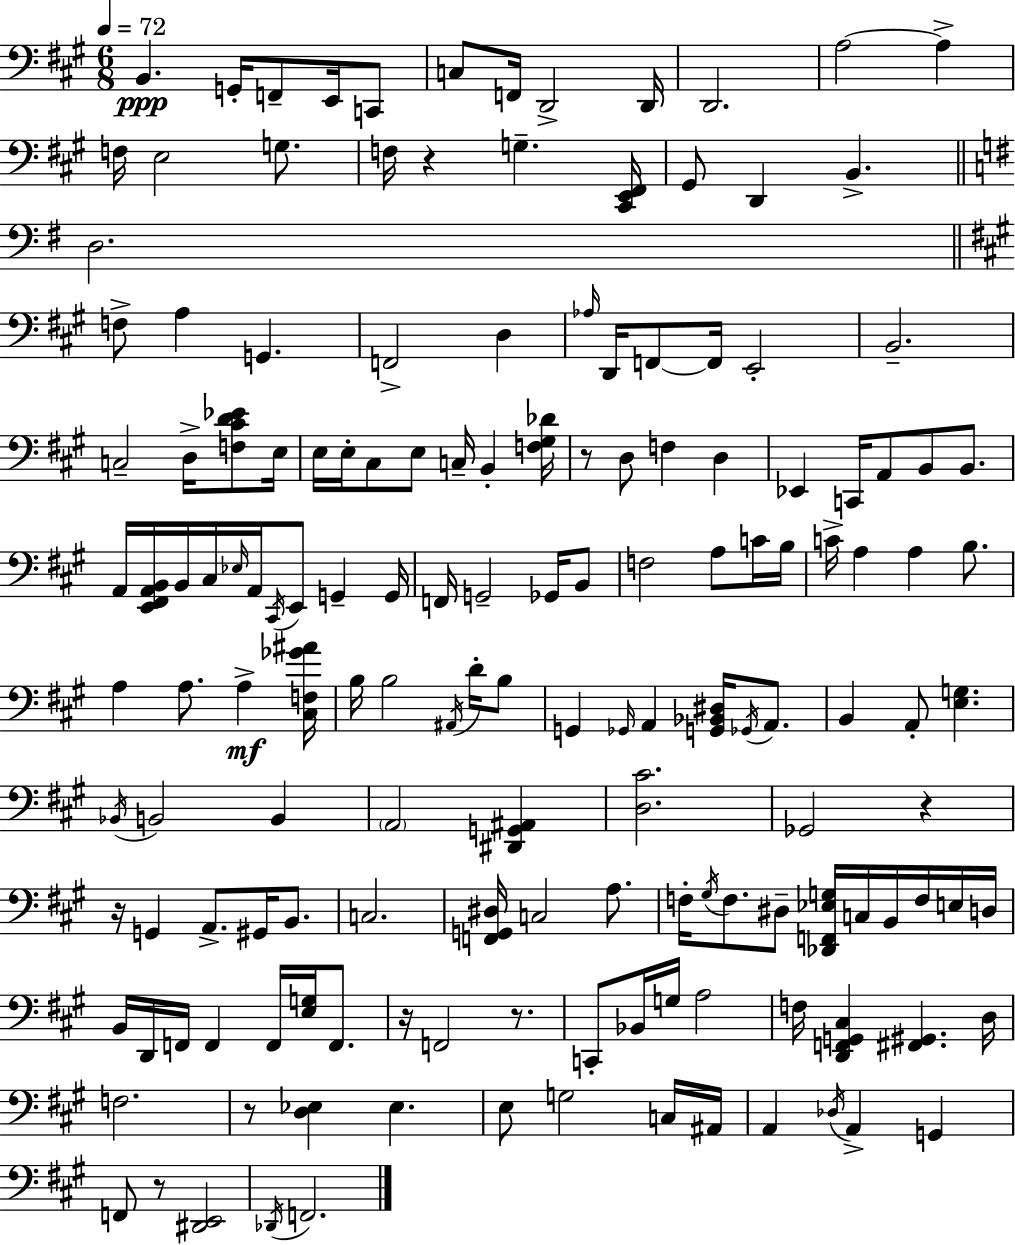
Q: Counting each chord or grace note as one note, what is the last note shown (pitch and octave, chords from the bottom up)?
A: F2